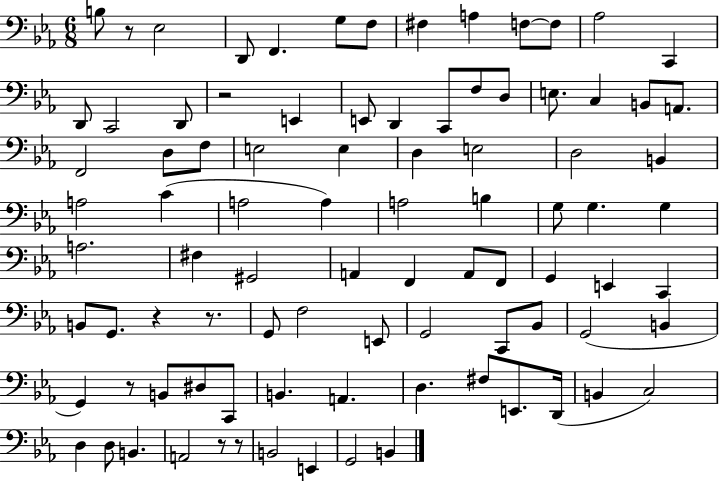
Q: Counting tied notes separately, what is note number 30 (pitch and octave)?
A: E3